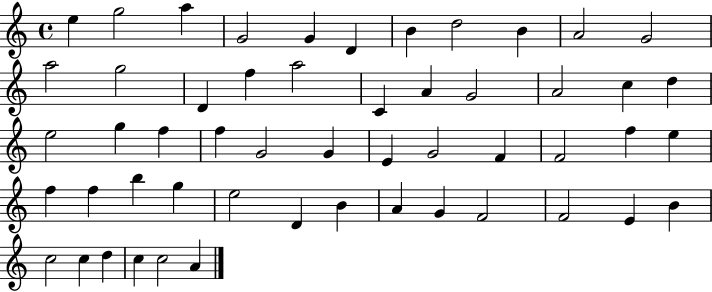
E5/q G5/h A5/q G4/h G4/q D4/q B4/q D5/h B4/q A4/h G4/h A5/h G5/h D4/q F5/q A5/h C4/q A4/q G4/h A4/h C5/q D5/q E5/h G5/q F5/q F5/q G4/h G4/q E4/q G4/h F4/q F4/h F5/q E5/q F5/q F5/q B5/q G5/q E5/h D4/q B4/q A4/q G4/q F4/h F4/h E4/q B4/q C5/h C5/q D5/q C5/q C5/h A4/q